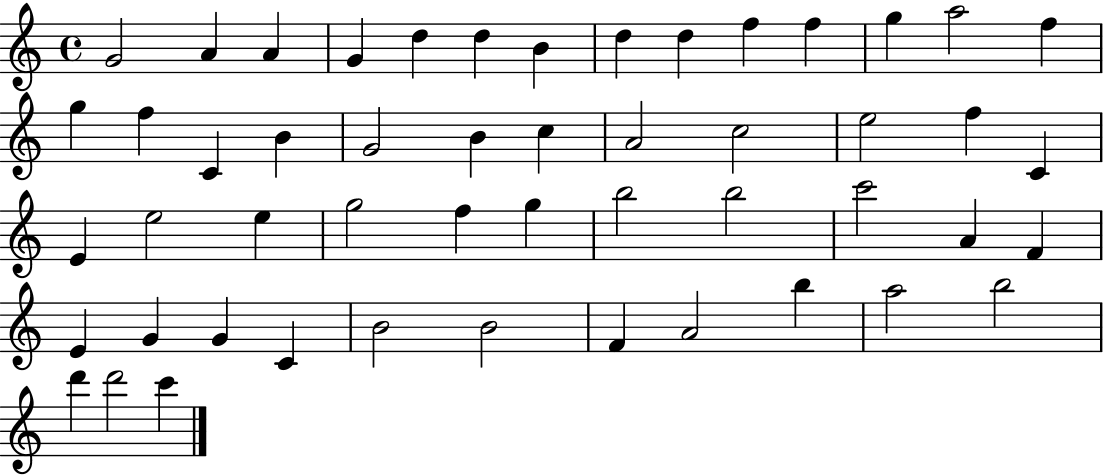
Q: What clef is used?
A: treble